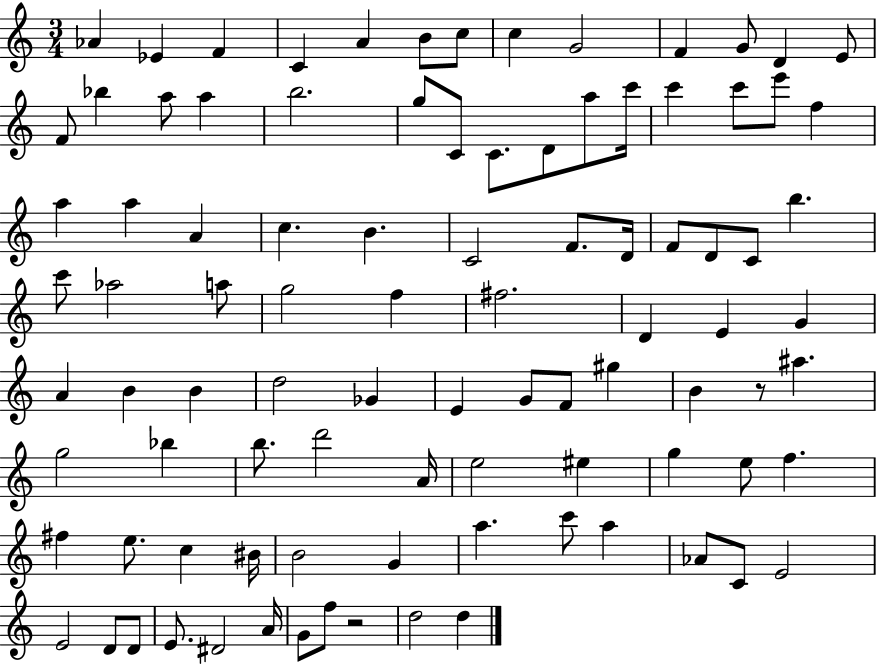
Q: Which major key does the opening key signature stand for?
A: C major